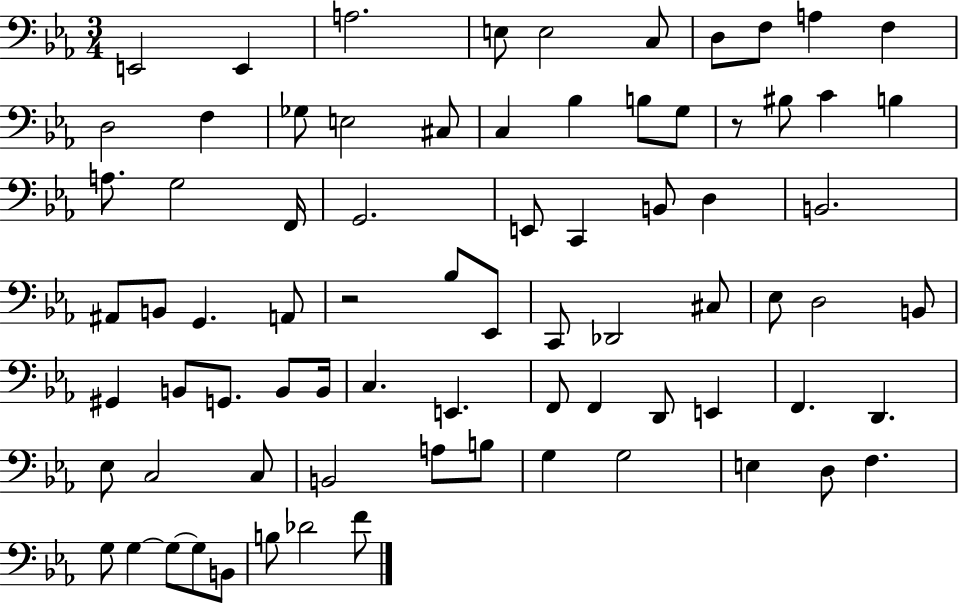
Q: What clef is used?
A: bass